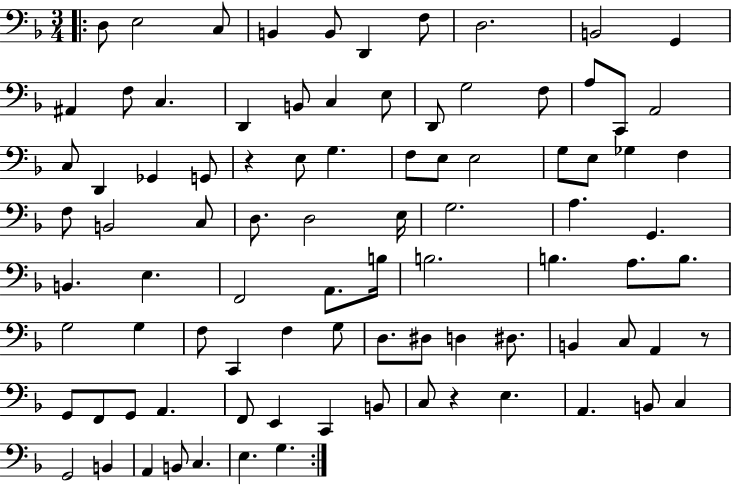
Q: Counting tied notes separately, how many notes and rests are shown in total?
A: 90